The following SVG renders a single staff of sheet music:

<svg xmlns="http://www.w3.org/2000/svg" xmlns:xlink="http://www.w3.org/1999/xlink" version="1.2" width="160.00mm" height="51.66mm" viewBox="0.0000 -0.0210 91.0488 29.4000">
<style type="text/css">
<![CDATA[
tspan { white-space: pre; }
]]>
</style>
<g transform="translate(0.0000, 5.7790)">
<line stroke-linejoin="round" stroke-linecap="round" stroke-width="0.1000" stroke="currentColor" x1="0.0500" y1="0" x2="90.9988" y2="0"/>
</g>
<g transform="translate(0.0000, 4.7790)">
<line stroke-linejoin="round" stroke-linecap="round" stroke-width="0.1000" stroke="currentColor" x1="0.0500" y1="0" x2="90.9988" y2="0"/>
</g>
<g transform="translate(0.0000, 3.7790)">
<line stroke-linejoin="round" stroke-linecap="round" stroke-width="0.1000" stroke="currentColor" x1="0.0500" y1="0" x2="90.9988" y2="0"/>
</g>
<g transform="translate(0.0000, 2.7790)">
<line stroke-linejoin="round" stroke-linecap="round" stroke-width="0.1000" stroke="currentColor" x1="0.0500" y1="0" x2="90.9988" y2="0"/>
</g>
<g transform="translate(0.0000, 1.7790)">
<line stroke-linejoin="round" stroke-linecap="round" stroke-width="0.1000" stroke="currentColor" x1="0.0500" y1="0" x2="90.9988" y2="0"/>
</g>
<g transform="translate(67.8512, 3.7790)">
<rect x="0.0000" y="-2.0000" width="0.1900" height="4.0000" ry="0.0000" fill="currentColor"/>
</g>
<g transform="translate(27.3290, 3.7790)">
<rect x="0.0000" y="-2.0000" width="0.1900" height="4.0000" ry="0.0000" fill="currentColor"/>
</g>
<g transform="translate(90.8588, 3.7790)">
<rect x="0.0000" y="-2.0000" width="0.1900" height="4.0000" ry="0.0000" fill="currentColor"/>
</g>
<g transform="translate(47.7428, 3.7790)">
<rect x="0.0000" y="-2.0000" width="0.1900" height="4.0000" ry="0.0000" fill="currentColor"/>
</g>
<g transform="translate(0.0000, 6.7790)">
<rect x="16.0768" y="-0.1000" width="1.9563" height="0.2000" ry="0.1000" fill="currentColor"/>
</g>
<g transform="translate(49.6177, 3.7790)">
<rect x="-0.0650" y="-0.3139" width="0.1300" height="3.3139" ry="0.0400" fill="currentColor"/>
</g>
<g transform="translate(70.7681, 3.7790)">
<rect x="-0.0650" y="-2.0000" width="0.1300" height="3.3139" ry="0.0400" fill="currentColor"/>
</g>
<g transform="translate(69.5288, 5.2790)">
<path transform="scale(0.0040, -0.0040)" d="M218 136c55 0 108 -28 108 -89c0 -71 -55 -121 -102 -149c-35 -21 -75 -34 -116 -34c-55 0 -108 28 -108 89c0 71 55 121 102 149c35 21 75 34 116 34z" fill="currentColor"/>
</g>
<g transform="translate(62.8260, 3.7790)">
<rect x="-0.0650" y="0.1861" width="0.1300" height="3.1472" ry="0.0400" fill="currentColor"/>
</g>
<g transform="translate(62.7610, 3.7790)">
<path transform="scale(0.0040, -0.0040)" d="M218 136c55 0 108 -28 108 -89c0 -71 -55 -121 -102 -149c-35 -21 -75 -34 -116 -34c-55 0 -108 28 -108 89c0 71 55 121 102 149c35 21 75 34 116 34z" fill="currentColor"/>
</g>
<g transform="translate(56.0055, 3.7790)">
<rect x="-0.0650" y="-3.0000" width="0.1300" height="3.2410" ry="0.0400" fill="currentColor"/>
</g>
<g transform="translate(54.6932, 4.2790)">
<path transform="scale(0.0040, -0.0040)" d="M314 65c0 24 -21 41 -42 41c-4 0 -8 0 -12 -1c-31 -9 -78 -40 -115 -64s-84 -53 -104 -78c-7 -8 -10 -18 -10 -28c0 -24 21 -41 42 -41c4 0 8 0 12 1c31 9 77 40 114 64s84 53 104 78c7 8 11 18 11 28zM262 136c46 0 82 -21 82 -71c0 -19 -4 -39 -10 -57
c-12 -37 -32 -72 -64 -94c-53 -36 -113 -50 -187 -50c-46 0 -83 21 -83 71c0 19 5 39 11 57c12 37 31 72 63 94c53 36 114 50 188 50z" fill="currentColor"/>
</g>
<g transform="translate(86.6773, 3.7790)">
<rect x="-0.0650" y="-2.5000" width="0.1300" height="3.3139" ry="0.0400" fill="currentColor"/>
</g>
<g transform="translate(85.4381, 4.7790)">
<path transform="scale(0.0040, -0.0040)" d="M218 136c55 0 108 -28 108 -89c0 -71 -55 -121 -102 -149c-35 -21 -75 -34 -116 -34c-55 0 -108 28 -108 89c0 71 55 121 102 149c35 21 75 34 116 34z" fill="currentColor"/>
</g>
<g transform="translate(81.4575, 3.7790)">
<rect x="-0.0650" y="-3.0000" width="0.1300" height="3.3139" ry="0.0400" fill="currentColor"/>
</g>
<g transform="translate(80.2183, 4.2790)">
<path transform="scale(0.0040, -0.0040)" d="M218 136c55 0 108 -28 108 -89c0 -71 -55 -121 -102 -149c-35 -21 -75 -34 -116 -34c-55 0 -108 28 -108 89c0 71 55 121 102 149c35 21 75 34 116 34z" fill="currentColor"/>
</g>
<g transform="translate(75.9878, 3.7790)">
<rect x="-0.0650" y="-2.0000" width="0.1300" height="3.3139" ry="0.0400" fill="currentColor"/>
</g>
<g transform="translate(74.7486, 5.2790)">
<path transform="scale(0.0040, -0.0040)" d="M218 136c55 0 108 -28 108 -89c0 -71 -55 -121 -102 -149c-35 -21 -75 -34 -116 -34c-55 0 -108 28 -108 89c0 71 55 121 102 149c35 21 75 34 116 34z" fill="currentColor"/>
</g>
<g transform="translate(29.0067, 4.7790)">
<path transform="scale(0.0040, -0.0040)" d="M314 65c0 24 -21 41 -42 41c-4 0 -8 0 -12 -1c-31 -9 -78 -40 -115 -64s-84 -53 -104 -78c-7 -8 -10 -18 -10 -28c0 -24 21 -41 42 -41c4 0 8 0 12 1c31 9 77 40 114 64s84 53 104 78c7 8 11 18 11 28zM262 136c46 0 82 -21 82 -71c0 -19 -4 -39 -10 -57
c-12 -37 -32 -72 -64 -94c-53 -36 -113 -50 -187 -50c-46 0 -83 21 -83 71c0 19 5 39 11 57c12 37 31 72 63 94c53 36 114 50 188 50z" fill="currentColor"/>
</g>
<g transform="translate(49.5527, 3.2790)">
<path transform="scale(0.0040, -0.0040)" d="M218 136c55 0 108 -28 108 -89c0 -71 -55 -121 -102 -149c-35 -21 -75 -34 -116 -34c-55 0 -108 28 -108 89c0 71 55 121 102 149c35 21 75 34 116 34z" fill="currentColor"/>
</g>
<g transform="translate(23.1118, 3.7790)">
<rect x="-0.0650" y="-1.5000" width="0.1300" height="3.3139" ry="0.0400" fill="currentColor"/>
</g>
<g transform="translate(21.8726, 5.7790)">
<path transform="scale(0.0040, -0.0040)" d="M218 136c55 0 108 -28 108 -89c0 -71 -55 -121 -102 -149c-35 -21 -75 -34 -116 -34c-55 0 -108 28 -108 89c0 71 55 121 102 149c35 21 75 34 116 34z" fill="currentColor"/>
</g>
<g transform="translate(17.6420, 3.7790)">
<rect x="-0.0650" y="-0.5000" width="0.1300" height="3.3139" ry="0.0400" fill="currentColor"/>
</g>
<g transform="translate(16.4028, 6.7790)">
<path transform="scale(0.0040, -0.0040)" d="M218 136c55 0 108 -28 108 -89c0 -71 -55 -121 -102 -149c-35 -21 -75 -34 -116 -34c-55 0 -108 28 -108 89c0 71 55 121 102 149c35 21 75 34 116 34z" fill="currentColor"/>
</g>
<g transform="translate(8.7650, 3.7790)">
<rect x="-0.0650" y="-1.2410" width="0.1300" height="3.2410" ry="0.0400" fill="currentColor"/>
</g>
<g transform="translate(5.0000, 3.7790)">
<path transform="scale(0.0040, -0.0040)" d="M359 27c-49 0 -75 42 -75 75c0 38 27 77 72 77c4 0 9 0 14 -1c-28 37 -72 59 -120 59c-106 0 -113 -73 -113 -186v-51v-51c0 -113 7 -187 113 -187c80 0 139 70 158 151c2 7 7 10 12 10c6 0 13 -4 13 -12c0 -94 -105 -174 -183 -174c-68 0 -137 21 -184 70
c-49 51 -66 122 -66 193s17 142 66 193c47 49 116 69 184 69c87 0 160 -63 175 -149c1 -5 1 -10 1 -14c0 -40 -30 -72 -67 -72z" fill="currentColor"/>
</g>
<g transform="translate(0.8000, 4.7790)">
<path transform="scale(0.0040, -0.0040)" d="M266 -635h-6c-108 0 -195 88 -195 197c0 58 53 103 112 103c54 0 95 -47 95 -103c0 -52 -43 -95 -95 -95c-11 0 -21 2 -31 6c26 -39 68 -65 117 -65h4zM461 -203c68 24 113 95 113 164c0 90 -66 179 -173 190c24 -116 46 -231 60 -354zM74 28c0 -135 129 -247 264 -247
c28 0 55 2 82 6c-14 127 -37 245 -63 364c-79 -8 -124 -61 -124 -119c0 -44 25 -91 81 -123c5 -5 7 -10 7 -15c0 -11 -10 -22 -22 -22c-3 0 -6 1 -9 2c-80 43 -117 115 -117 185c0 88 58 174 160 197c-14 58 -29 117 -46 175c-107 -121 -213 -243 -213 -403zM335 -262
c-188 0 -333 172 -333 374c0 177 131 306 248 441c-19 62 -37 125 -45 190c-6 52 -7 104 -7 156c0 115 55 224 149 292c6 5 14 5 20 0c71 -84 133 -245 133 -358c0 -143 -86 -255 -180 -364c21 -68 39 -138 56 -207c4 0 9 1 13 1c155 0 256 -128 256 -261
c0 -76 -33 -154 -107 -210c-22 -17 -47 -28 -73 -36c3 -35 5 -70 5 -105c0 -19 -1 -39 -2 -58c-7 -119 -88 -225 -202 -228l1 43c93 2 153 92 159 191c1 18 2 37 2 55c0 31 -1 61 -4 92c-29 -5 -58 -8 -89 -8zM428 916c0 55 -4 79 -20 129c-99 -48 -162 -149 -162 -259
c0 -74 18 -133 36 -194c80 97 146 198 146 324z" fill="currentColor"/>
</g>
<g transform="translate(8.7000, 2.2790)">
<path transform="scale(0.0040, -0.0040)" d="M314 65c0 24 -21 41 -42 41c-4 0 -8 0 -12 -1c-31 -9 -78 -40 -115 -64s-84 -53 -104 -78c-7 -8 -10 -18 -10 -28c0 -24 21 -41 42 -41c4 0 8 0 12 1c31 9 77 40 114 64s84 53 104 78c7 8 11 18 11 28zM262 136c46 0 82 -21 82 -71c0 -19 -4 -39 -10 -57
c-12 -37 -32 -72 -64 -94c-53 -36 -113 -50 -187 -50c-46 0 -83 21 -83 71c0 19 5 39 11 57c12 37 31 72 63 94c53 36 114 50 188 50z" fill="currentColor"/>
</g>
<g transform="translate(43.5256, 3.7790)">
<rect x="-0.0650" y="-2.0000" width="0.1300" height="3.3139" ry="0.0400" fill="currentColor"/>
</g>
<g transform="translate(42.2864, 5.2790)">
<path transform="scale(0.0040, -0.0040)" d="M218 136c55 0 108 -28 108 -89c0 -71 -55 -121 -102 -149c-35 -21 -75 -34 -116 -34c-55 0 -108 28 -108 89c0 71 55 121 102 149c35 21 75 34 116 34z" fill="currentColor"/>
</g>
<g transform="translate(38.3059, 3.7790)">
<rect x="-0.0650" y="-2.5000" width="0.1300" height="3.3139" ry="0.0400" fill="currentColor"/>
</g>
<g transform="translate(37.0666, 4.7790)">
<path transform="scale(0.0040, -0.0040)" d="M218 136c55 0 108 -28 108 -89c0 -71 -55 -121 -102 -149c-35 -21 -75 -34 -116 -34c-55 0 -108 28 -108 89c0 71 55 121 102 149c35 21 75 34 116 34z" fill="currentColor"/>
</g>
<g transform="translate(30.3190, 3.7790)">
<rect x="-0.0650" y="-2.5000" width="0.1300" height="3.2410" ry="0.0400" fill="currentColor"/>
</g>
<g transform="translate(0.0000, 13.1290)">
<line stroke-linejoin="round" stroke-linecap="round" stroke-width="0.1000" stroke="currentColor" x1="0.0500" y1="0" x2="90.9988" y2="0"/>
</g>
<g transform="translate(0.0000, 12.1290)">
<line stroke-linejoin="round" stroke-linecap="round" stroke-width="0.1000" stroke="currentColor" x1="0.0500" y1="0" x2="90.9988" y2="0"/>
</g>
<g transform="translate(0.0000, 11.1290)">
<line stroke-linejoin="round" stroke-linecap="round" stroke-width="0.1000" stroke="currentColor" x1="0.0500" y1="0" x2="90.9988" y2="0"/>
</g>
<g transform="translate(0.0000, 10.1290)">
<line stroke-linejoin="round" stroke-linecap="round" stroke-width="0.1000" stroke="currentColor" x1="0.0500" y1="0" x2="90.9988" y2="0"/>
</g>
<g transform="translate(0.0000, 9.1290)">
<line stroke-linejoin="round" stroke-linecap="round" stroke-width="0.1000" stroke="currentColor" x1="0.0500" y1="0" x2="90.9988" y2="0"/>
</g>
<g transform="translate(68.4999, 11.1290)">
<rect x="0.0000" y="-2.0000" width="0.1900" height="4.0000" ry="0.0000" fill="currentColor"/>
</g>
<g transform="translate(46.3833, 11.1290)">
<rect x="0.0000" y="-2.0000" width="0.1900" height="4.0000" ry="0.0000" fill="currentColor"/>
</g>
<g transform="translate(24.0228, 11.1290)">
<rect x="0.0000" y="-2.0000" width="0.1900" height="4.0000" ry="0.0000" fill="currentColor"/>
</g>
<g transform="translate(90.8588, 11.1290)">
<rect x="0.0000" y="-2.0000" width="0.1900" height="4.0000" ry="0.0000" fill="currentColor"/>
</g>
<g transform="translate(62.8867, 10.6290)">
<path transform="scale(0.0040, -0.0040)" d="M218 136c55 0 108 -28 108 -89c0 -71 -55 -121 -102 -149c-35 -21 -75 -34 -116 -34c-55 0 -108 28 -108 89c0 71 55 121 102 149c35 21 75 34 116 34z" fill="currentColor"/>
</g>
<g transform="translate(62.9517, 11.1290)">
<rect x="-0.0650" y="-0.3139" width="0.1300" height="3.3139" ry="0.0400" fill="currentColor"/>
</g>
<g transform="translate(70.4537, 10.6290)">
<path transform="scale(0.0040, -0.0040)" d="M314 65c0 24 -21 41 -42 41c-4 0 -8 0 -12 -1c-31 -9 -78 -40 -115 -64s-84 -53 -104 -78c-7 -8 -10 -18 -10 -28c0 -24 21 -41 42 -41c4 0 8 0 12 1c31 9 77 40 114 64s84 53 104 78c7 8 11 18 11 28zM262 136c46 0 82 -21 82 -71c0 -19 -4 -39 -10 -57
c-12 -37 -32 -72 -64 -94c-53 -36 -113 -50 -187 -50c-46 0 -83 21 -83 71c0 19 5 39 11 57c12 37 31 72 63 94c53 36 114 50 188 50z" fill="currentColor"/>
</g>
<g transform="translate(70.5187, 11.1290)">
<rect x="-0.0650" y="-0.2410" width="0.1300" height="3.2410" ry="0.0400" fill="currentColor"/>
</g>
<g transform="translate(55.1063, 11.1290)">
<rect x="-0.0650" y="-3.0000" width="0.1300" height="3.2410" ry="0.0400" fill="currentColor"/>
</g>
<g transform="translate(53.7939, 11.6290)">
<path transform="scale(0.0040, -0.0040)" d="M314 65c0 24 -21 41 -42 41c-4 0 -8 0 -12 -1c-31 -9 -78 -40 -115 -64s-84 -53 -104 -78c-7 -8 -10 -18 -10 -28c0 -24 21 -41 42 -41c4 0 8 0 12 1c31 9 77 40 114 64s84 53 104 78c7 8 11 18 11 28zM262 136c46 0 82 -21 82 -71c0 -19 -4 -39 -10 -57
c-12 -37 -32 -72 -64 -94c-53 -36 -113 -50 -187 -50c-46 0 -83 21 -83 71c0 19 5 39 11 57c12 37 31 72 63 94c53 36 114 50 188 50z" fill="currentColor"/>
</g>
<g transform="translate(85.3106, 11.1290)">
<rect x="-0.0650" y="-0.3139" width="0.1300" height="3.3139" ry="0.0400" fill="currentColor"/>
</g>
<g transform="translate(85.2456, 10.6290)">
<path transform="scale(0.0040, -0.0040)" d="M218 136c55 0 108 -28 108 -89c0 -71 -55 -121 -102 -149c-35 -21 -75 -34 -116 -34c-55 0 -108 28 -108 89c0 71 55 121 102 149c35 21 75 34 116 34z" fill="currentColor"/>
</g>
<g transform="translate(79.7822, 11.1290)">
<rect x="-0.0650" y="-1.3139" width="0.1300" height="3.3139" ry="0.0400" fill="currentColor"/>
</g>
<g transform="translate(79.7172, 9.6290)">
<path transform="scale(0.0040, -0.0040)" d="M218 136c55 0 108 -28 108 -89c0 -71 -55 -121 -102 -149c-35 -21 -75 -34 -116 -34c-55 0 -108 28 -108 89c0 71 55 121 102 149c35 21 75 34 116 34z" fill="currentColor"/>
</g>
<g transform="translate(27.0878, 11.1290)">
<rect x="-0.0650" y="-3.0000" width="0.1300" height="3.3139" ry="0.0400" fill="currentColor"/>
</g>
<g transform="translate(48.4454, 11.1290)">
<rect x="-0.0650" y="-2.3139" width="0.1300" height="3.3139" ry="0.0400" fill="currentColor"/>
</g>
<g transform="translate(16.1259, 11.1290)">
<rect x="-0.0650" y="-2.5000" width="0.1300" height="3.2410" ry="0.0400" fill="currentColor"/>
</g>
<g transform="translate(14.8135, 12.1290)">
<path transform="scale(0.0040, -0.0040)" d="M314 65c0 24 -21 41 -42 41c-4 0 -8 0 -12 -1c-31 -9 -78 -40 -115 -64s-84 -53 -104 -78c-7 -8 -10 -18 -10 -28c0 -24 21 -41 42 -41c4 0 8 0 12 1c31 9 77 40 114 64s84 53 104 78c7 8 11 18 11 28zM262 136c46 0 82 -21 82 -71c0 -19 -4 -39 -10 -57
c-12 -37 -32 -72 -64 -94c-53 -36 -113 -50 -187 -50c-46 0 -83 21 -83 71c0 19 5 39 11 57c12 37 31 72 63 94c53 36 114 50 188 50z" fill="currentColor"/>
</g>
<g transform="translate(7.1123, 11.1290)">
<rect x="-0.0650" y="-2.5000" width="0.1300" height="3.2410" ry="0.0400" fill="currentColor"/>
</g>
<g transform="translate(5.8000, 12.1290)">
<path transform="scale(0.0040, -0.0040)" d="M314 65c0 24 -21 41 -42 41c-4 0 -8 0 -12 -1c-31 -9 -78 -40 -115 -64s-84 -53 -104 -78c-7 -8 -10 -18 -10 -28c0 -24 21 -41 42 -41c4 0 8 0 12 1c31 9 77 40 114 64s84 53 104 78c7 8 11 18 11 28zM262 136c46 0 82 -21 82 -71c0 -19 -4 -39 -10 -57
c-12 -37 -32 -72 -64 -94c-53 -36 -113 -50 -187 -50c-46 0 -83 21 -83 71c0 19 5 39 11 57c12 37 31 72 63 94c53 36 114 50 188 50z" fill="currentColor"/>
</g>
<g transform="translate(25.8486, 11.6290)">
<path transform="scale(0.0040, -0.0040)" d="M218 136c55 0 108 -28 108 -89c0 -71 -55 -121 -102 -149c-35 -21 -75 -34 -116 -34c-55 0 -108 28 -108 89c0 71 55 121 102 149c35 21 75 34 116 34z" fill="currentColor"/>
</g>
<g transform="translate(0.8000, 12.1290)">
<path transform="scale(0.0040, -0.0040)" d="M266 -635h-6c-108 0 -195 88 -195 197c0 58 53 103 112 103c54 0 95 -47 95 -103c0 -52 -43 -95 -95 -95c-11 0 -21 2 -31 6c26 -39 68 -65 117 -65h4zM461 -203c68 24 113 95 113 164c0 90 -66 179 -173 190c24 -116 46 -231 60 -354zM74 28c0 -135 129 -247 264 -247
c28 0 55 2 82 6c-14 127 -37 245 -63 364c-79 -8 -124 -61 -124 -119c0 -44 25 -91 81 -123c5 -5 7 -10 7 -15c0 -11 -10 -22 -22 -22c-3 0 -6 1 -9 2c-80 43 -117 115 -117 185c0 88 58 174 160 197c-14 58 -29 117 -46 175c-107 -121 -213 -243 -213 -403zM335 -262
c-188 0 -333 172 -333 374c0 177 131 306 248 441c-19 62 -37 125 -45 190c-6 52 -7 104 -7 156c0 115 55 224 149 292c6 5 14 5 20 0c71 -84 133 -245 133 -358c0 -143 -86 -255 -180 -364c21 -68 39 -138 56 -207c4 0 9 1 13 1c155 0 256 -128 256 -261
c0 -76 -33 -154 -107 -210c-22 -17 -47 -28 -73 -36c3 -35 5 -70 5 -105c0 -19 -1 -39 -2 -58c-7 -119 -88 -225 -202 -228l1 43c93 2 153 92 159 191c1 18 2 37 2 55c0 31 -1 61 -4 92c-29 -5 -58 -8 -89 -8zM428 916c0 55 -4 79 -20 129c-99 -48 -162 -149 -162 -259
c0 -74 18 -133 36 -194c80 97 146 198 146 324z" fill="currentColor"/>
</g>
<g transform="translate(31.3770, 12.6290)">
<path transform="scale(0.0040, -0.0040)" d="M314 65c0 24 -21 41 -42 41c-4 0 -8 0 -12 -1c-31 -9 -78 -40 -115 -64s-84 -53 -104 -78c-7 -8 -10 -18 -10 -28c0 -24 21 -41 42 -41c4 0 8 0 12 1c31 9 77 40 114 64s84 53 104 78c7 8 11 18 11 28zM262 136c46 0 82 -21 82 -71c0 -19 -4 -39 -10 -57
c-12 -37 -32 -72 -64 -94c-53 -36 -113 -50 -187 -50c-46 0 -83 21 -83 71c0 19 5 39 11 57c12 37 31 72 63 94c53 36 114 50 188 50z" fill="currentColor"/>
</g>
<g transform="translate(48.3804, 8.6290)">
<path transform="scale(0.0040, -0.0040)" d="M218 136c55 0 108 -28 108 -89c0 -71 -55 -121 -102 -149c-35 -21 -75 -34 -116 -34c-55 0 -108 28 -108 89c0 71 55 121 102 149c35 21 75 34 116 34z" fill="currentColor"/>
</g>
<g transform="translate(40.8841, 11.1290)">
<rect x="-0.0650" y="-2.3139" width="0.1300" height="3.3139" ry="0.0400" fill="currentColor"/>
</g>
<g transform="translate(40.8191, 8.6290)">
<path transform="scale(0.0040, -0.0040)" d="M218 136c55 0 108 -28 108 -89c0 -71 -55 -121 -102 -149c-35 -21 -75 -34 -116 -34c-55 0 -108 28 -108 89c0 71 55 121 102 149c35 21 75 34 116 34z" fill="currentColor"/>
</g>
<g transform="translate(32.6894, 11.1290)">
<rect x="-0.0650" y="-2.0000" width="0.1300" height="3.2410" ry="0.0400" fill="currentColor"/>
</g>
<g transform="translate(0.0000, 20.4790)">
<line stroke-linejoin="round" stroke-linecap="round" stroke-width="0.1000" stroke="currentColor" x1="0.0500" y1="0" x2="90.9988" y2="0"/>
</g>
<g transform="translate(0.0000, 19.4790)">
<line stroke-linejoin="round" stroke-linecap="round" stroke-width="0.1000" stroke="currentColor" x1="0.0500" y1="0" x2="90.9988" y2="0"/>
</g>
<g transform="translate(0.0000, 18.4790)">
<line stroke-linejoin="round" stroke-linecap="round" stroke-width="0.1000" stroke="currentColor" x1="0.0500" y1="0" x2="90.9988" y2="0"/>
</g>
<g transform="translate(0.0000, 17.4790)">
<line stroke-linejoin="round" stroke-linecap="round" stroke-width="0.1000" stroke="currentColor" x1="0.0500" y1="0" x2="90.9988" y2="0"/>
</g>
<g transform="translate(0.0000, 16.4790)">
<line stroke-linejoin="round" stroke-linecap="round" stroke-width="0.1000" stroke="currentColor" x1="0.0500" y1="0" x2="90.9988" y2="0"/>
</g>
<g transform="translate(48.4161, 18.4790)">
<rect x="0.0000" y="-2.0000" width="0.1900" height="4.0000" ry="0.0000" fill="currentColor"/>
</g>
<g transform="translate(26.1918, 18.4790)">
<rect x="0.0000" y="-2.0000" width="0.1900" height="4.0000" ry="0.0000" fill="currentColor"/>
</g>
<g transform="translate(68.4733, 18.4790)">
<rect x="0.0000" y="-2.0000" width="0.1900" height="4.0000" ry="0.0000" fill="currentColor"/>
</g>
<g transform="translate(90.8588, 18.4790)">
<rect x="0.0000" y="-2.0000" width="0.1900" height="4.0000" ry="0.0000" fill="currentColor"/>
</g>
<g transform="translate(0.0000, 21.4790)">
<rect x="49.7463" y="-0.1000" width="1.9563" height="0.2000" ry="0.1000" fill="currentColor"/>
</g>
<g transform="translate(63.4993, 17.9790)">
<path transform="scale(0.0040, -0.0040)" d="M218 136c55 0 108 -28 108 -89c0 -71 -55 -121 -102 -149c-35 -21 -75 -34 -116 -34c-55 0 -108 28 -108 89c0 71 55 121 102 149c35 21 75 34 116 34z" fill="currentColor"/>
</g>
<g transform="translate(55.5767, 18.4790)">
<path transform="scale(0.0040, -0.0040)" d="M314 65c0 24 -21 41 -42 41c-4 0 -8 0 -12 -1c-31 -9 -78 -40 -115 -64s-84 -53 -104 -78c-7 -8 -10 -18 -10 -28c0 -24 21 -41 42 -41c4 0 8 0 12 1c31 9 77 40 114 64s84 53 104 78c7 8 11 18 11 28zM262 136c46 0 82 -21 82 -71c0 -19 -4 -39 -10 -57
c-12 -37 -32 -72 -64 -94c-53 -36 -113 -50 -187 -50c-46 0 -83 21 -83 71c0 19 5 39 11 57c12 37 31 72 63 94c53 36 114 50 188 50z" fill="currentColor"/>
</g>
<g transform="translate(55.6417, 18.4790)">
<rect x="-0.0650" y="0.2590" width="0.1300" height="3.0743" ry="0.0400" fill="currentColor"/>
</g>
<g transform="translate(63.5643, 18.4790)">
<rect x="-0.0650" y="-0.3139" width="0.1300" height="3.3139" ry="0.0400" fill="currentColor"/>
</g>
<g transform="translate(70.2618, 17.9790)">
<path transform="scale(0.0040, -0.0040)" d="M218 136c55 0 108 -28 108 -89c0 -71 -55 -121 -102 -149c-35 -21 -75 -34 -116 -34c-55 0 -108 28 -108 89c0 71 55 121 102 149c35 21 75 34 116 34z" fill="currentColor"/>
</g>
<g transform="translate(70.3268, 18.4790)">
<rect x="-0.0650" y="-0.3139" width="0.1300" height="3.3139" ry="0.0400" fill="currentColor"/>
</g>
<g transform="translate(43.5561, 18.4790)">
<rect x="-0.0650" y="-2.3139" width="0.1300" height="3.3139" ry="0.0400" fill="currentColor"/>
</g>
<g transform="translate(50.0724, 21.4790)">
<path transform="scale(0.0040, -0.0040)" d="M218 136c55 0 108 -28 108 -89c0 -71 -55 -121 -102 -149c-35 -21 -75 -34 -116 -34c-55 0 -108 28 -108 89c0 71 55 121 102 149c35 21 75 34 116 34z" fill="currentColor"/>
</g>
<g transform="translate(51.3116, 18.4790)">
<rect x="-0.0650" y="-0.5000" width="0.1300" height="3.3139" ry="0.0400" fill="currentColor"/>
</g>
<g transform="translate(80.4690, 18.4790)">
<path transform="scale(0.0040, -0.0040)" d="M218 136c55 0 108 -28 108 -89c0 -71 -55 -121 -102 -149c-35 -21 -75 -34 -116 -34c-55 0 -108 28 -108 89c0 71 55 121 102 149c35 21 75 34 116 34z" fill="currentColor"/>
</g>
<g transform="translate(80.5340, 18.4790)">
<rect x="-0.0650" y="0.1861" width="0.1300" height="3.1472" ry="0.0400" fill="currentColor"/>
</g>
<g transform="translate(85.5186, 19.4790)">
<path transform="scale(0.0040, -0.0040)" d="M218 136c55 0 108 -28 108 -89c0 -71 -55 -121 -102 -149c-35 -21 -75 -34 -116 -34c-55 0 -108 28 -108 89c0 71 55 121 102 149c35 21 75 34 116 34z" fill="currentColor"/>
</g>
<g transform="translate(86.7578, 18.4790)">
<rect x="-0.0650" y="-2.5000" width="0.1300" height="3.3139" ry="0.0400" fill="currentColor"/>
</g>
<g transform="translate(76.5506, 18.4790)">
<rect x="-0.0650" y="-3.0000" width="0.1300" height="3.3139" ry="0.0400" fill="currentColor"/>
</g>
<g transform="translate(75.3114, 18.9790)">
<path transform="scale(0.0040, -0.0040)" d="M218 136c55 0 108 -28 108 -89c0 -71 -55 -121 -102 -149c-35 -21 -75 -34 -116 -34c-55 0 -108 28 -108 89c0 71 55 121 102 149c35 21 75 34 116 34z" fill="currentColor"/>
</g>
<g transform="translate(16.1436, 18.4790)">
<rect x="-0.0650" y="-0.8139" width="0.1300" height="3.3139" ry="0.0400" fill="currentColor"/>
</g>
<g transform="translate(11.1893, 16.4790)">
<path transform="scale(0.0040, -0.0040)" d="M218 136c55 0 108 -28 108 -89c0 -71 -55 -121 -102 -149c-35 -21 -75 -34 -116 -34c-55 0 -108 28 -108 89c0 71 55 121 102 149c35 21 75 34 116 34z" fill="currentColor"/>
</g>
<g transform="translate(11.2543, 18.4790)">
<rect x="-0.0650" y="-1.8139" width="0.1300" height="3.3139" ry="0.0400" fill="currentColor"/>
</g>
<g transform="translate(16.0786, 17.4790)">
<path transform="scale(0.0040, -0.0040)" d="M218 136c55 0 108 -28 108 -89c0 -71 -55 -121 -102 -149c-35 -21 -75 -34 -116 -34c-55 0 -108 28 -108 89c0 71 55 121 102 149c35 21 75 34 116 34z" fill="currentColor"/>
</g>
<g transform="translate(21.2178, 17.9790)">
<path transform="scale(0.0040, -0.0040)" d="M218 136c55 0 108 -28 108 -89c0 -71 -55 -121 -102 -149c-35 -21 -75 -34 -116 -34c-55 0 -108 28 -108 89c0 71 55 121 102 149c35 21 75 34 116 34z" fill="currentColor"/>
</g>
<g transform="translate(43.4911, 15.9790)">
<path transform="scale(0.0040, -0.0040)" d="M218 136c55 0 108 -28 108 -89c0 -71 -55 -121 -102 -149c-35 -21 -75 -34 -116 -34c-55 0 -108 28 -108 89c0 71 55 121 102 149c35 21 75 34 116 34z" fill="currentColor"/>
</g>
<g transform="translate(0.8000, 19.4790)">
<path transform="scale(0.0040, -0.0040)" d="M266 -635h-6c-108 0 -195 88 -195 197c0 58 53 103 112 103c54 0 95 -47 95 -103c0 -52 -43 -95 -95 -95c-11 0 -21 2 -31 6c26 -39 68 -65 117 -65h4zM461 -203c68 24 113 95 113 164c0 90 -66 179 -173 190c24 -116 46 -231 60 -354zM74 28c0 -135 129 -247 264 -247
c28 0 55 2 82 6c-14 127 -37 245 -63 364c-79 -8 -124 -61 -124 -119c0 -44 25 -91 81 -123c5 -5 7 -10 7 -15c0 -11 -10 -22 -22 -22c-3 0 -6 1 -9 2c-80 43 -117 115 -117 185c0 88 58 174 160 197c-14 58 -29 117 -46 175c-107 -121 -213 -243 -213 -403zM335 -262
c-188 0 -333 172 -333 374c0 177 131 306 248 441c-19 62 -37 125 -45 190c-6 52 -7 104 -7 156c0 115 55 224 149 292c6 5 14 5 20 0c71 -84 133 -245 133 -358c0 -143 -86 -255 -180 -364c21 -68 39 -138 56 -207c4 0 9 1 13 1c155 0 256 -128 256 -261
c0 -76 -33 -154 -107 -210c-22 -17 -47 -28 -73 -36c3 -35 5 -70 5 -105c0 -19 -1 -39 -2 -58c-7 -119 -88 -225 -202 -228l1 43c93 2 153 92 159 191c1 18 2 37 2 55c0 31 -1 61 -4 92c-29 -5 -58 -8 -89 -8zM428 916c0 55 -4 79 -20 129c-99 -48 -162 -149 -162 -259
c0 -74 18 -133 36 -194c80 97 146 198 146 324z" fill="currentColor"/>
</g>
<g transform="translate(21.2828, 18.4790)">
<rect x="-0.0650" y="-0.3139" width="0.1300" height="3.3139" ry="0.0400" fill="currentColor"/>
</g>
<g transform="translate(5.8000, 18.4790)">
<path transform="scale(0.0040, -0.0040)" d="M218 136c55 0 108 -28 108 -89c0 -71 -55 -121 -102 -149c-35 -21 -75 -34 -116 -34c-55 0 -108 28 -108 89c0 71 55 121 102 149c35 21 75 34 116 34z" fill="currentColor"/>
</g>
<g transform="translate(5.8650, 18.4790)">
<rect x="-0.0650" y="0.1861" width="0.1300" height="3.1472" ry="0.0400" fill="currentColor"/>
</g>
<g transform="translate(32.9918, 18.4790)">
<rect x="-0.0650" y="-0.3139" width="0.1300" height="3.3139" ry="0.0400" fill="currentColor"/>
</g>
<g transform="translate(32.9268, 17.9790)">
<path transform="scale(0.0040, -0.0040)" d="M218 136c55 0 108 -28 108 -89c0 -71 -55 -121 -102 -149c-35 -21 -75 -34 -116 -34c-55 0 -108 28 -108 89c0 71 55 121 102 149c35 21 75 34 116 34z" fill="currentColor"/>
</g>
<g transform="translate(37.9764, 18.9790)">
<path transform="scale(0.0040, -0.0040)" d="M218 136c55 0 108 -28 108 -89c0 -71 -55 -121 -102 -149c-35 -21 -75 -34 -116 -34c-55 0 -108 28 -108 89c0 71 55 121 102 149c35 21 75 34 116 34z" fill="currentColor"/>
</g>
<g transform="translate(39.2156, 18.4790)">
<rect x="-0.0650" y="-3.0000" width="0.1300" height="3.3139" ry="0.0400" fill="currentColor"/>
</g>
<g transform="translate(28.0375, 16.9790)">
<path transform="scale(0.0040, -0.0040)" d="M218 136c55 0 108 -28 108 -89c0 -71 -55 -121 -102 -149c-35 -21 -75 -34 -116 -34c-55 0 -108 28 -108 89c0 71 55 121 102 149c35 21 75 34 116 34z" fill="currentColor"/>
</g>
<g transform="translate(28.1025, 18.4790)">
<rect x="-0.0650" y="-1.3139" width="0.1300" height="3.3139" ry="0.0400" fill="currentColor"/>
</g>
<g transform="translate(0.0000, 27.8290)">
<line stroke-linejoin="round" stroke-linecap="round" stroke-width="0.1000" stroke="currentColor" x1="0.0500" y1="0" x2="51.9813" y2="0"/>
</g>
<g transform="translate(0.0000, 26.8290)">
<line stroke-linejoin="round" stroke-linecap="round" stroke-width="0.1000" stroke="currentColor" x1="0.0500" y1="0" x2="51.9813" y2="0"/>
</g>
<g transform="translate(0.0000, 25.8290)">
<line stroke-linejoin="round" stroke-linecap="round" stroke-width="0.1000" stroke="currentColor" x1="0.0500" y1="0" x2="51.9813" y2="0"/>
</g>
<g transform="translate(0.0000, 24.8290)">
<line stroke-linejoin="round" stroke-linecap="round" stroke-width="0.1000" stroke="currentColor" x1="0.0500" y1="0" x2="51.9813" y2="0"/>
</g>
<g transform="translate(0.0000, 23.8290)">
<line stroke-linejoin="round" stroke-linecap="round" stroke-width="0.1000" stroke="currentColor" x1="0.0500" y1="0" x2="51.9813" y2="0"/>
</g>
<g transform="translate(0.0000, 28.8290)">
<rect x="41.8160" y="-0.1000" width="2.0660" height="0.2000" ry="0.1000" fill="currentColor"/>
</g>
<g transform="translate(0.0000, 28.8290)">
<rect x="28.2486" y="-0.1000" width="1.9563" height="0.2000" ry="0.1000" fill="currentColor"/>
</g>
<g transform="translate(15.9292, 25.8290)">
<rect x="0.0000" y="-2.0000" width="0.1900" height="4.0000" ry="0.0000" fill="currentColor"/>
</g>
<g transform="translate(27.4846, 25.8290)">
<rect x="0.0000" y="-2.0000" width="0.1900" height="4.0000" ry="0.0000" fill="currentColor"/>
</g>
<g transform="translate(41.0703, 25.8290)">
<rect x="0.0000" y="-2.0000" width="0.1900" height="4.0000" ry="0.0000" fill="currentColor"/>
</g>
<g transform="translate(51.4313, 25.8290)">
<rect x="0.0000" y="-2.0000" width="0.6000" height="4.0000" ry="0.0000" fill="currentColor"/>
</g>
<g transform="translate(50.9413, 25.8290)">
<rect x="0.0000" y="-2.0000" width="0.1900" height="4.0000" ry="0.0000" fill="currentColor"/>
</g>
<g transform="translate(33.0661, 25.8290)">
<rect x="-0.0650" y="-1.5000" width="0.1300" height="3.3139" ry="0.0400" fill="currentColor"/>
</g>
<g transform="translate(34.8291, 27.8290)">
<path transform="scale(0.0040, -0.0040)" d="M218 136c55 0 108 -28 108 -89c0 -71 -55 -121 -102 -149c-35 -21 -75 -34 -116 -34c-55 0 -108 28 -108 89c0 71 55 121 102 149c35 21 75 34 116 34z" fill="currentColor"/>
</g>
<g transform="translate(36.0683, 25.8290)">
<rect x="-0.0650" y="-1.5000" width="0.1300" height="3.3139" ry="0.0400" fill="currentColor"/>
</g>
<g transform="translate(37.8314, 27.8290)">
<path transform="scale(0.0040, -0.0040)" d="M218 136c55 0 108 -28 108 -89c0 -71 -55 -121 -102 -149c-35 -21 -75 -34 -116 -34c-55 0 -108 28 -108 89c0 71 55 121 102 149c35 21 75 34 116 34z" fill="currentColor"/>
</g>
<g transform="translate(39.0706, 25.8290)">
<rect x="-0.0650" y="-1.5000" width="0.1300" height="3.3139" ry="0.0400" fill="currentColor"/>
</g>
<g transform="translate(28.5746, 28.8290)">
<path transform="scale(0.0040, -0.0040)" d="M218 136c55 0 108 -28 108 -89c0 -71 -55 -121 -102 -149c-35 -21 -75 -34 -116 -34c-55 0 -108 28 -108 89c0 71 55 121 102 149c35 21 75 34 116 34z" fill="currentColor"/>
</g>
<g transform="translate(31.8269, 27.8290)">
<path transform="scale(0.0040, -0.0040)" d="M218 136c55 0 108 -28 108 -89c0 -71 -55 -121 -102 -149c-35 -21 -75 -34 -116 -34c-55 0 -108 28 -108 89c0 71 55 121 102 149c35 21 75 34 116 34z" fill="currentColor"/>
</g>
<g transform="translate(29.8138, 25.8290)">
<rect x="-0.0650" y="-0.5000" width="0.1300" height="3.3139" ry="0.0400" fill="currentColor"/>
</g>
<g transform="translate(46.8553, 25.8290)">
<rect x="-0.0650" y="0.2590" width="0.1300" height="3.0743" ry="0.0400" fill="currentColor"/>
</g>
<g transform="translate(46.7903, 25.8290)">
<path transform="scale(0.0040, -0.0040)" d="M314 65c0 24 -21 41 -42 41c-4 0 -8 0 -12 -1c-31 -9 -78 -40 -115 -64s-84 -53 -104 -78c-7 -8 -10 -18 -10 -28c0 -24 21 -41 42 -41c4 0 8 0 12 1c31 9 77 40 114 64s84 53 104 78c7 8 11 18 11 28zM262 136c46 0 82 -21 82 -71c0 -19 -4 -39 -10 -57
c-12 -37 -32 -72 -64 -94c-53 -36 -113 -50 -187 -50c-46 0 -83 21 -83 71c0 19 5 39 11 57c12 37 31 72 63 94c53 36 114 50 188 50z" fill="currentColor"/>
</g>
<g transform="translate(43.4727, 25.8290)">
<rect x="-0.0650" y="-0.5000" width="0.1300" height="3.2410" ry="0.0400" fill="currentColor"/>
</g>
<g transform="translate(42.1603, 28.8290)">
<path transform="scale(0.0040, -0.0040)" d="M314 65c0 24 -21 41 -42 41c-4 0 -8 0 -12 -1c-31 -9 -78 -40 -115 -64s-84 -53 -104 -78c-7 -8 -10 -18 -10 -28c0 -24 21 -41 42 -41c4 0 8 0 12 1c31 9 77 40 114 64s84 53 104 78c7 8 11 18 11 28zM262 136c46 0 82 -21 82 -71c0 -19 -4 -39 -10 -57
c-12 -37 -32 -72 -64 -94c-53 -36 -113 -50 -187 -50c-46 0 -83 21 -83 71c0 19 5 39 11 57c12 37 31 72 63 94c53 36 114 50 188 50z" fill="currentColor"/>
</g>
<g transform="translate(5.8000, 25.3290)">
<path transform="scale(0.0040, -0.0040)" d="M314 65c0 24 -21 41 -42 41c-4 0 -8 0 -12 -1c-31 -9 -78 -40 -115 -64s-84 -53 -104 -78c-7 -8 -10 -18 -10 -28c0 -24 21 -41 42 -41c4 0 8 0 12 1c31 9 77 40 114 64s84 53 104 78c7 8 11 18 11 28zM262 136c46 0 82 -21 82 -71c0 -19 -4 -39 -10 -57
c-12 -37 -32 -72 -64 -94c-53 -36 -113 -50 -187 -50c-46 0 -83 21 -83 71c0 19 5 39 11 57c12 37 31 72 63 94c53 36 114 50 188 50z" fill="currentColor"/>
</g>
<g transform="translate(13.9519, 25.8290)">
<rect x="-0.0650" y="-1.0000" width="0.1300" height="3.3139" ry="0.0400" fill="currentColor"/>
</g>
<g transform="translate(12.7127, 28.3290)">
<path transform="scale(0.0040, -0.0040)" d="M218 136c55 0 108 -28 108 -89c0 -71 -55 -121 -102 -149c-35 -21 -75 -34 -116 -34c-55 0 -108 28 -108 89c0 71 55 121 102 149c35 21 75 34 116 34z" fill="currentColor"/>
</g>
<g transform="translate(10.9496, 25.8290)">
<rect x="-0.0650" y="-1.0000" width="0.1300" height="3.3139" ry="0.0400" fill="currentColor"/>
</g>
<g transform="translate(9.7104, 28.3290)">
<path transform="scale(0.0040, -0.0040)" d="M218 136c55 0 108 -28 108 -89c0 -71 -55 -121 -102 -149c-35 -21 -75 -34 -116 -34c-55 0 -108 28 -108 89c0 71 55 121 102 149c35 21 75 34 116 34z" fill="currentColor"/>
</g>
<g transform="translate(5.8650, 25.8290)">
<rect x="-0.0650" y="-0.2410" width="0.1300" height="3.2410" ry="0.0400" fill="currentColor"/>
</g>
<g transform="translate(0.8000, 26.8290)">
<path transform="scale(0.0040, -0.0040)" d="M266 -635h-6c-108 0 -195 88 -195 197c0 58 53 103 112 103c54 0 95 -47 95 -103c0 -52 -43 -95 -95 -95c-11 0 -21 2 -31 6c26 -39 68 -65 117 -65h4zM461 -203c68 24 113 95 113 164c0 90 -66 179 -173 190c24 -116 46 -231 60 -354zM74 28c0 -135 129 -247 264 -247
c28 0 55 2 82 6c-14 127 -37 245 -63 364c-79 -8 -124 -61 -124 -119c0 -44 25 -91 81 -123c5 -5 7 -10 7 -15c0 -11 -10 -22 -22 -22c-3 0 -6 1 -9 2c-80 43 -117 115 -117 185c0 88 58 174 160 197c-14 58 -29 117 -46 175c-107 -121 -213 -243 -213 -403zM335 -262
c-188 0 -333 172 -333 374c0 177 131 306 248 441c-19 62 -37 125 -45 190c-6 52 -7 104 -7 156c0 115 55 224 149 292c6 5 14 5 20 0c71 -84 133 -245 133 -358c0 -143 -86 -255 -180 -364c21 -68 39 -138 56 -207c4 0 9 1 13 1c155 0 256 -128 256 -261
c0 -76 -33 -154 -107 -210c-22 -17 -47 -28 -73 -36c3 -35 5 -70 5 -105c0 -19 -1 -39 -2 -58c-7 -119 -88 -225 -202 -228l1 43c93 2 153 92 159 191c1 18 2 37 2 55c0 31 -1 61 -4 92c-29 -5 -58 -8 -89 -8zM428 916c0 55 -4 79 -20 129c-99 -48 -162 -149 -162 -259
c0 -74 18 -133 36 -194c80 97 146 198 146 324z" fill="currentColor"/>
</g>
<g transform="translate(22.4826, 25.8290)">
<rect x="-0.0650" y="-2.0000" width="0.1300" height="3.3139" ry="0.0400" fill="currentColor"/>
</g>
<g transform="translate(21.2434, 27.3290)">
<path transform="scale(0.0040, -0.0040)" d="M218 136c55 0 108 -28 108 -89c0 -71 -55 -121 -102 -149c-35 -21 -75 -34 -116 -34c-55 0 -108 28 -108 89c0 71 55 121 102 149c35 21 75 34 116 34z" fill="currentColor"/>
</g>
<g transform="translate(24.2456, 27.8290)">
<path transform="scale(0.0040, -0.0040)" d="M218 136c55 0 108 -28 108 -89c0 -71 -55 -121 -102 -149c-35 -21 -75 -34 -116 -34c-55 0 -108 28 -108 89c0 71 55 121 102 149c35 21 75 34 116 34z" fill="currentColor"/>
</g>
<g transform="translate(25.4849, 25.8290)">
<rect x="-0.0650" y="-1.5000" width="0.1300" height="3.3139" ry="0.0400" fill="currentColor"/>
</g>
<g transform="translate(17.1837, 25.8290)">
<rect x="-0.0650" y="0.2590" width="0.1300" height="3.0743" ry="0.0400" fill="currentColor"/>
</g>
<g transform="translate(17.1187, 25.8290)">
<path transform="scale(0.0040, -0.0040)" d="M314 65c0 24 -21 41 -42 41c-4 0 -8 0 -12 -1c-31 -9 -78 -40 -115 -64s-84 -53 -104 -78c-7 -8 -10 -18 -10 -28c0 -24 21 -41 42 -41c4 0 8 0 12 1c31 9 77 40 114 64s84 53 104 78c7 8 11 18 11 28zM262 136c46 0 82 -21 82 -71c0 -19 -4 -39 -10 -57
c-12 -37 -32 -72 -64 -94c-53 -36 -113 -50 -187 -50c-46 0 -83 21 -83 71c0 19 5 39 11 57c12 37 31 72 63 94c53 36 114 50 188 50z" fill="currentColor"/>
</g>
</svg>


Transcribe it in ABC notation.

X:1
T:
M:C
L:1/8
K:C
e4 C2 E2 | G4 G2 F2 | c2 A4 B2 | F2 F2 A2 G2 |
G4 G4 | A2 F4 g2 | g2 A4 c2 | c4 e2 c2 |
B2 f2 d2 c2 | e2 c2 A2 g2 | C2 B4 c2 | c2 A2 B2 G2 |
c4 D2 D2 | B4 F2 E2 | C2 E2 E2 E2 | C4 B4 |]